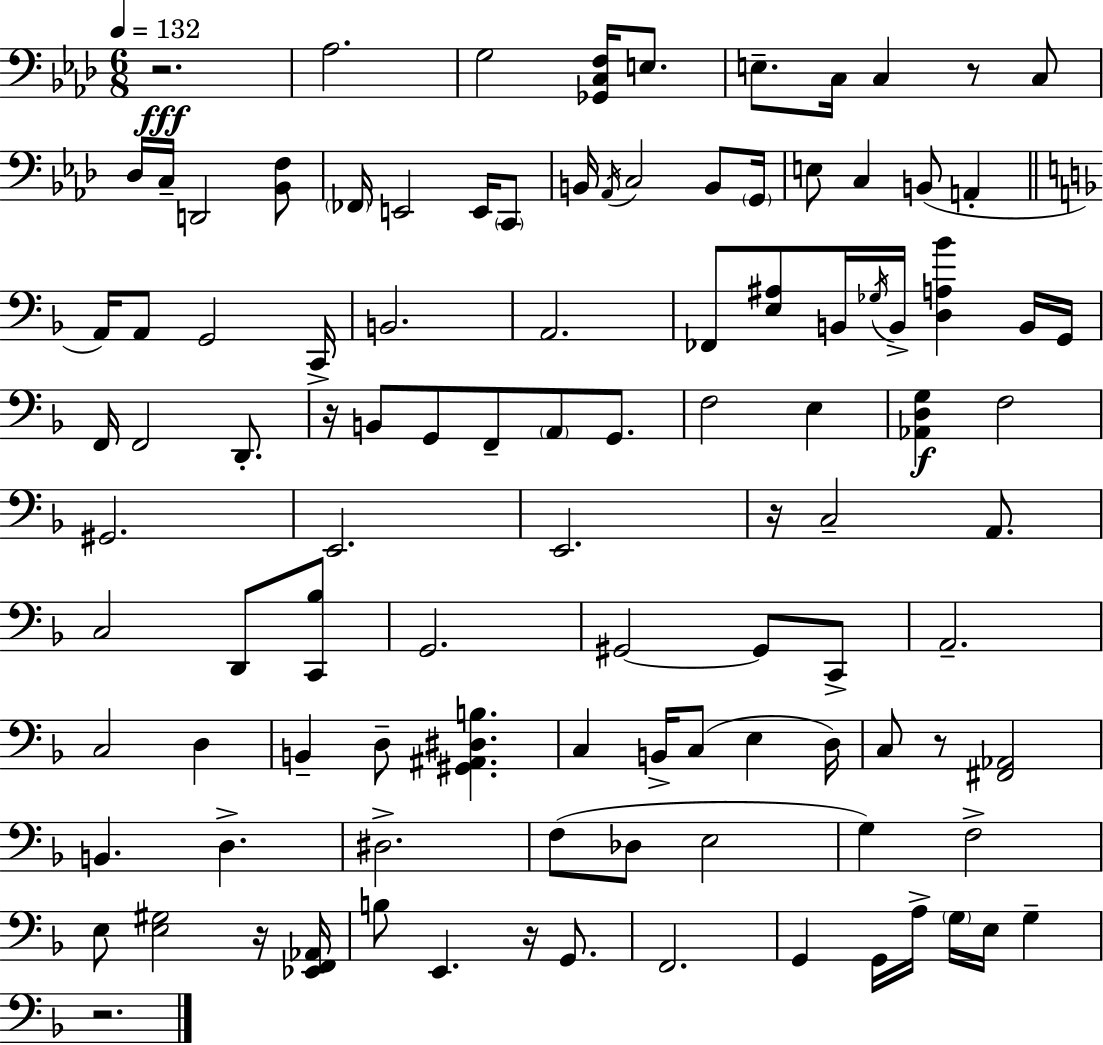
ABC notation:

X:1
T:
M:6/8
L:1/8
Q:1/4=132
K:Fm clef=bass
!fff!z6 | A,6 | G,4 [_G,,C,F,]/2 =E,3/2 | !tenuto!=E,3/2 C,/2 C,2 z C, |
D,/2 !tenuto!C,/2 =D,,4 [B,,F,] | _F,,/2 =E,,4 =E,,/2 C,, | =B,,/2 {/A,,/2} C,4 =B,, G,,/2 | =E, C,2 (=B,, .=A,,2 ||
K:F clef=bass
A,,/2) A,, G,,4 !accent!C,,/2 | =B,,6 | A,,6 | _F,, [E,^A,] =B,,/2 {/_G,/2} !accent!=B,,/2 [D,=A,_B]2 =B,,/2 =G,,/2 |
F,,/2 F,,4 .D,,3/2 | z/2 =B,, G,, !tenuto!F,, A,, G,,3/2 | F,4 E,2 | !f![_A,,D,G,]2 F,4 |
^G,,6 | E,,6 | E,,6 | z/2 !tenuto!C,4 A,,3/2 |
C,4 D,, [C,,B,] | G,,6 | ^G,,4- ^G,, !accent!C,, | !tenuto!A,,6 |
C,4 D,2 | !tenuto!=B,,2 !tenuto!D, [^G,,^A,,^D,=B,]3 | C,2 !accent!=B,,/2 (C, E,2 D,/2) | C, z [^F,,_A,,]4 |
=B,,3 !accent!D,3 | !accent!^D,6 | (F, _D, E,4 | G,2) !accent!F,4 |
E, [E,^G,]4 z/2 [_E,,F,,_A,,]/2 | =B, E,,3 z/2 G,,3/2 | F,,6 | G,,2 G,,/2 !accent!A,/2 G,/2 E,/2 !tenuto!G,2 |
z6 |]